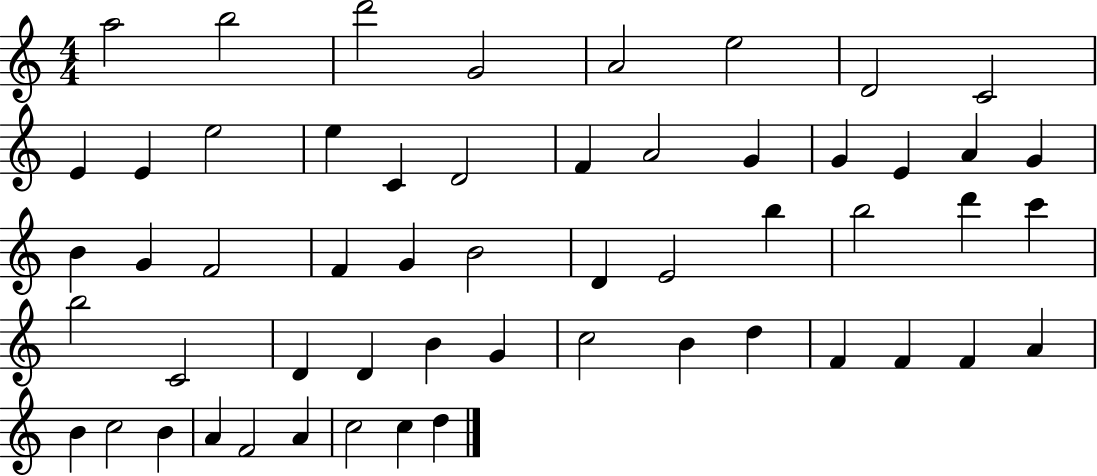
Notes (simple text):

A5/h B5/h D6/h G4/h A4/h E5/h D4/h C4/h E4/q E4/q E5/h E5/q C4/q D4/h F4/q A4/h G4/q G4/q E4/q A4/q G4/q B4/q G4/q F4/h F4/q G4/q B4/h D4/q E4/h B5/q B5/h D6/q C6/q B5/h C4/h D4/q D4/q B4/q G4/q C5/h B4/q D5/q F4/q F4/q F4/q A4/q B4/q C5/h B4/q A4/q F4/h A4/q C5/h C5/q D5/q